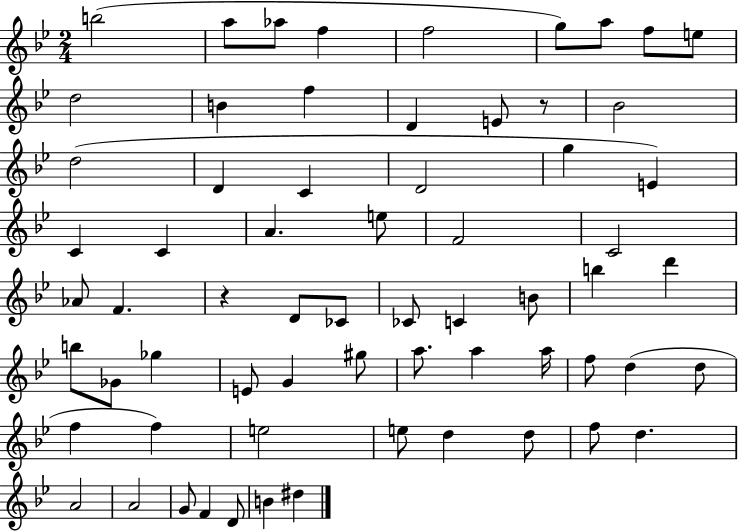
{
  \clef treble
  \numericTimeSignature
  \time 2/4
  \key bes \major
  b''2( | a''8 aes''8 f''4 | f''2 | g''8) a''8 f''8 e''8 | \break d''2 | b'4 f''4 | d'4 e'8 r8 | bes'2 | \break d''2( | d'4 c'4 | d'2 | g''4 e'4) | \break c'4 c'4 | a'4. e''8 | f'2 | c'2 | \break aes'8 f'4. | r4 d'8 ces'8 | ces'8 c'4 b'8 | b''4 d'''4 | \break b''8 ges'8 ges''4 | e'8 g'4 gis''8 | a''8. a''4 a''16 | f''8 d''4( d''8 | \break f''4 f''4) | e''2 | e''8 d''4 d''8 | f''8 d''4. | \break a'2 | a'2 | g'8 f'4 d'8 | b'4 dis''4 | \break \bar "|."
}